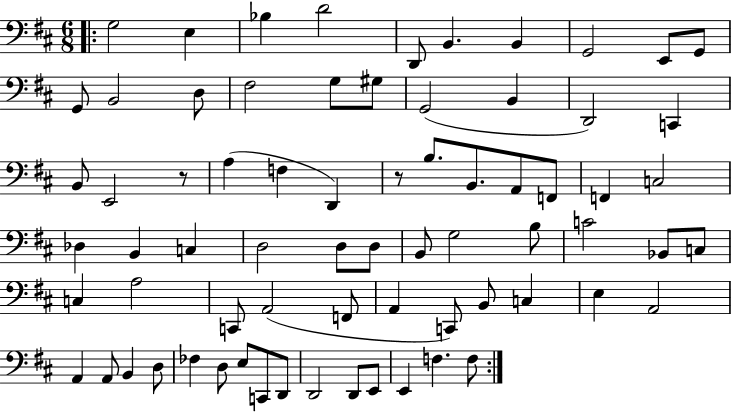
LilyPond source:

{
  \clef bass
  \numericTimeSignature
  \time 6/8
  \key d \major
  \repeat volta 2 { \bar ".|:" g2 e4 | bes4 d'2 | d,8 b,4. b,4 | g,2 e,8 g,8 | \break g,8 b,2 d8 | fis2 g8 gis8 | g,2( b,4 | d,2) c,4 | \break b,8 e,2 r8 | a4( f4 d,4) | r8 b8. b,8. a,8 f,8 | f,4 c2 | \break des4 b,4 c4 | d2 d8 d8 | b,8 g2 b8 | c'2 bes,8 c8 | \break c4 a2 | c,8 a,2( f,8 | a,4 c,8) b,8 c4 | e4 a,2 | \break a,4 a,8 b,4 d8 | fes4 d8 e8 c,8 d,8 | d,2 d,8 e,8 | e,4 f4. f8 | \break }
}